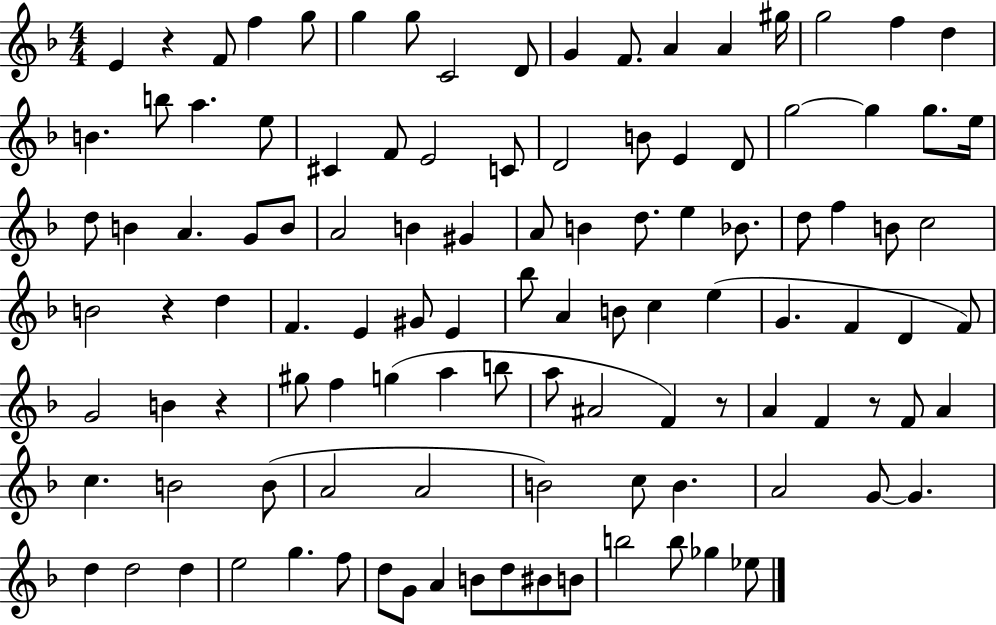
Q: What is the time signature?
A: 4/4